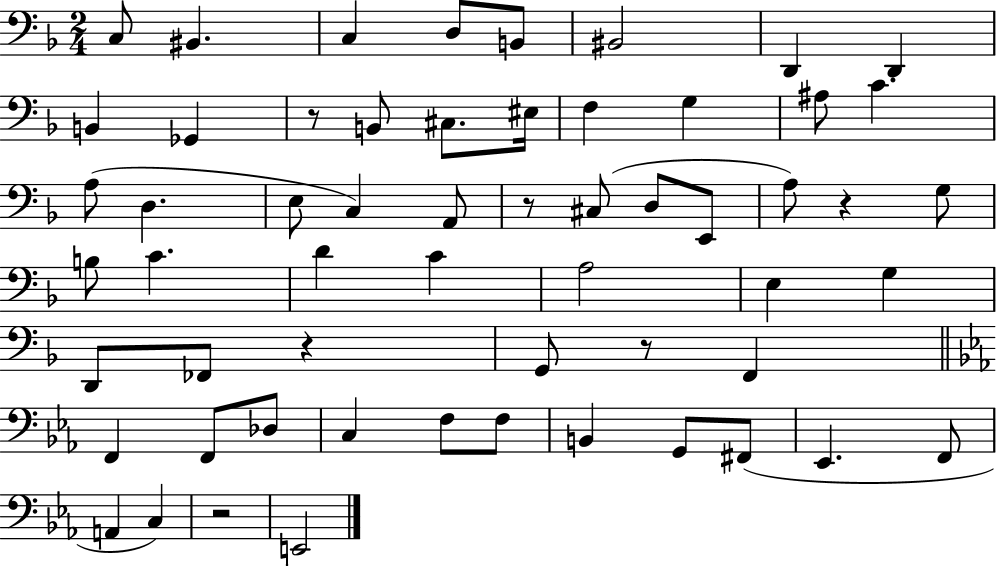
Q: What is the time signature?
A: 2/4